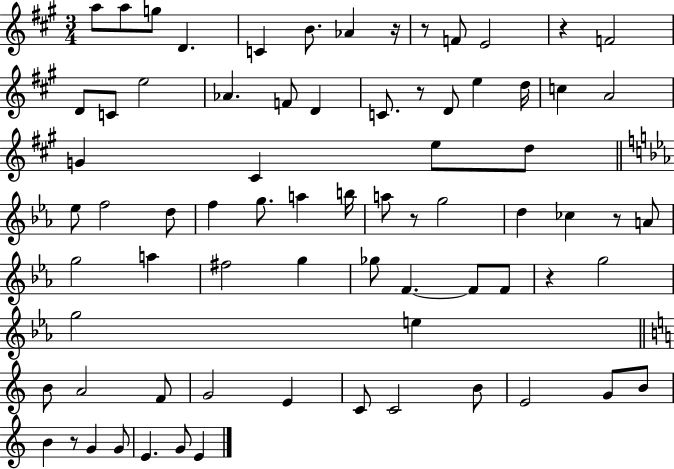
X:1
T:
M:3/4
L:1/8
K:A
a a =g D3 | =C2 B3/2 _A2 z/2 | z =F E4 | z2 =F4 |
D =C e4 | _A3 =F D2 | =C3/2 z D e2 d/2 | =c2 A4 |
=G2 C2 e d ||
K:Eb
e f4 d | f2 g3/2 =a2 =b/2 | =a z g4 | d2 _c2 z =A |
g4 =a2 | ^f4 g2 | _g F3- F F | z2 g4 |
g4 =e2 ||
K:C
B A4 F | G4 E2 | C C4 B | E4 G B |
B2 z G2 G | E3 G E2 |]